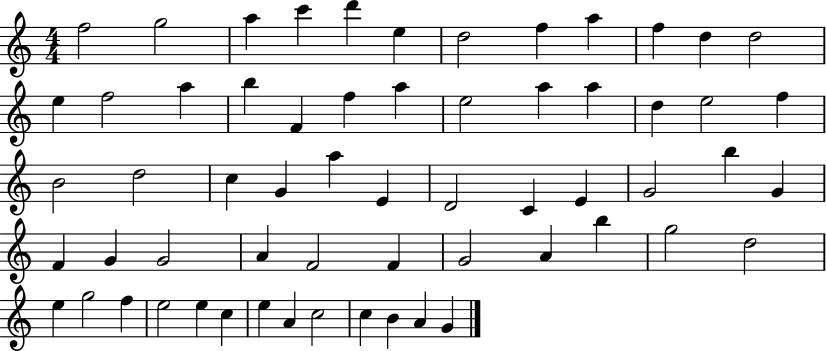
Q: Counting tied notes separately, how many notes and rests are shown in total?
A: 61